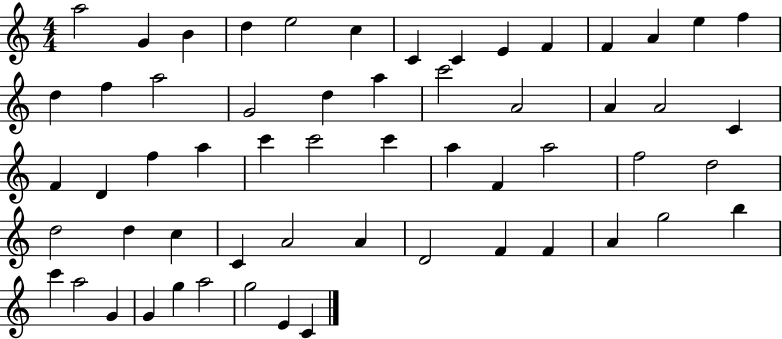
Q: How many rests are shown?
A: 0